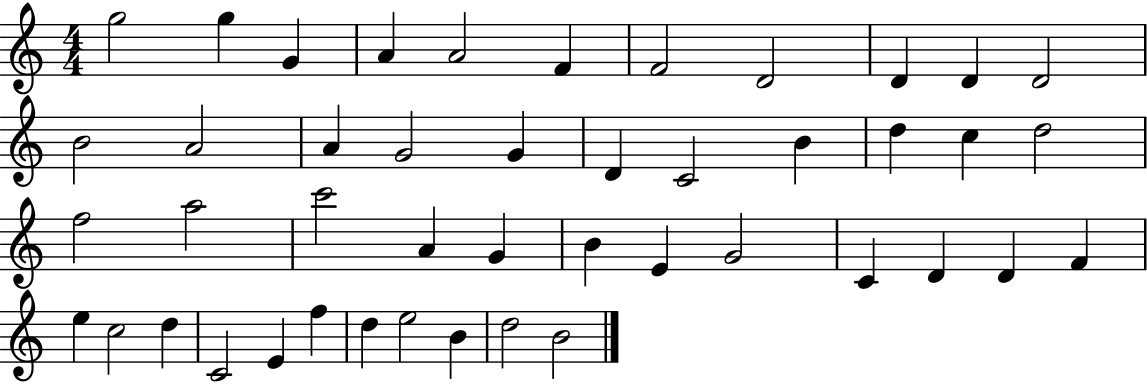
{
  \clef treble
  \numericTimeSignature
  \time 4/4
  \key c \major
  g''2 g''4 g'4 | a'4 a'2 f'4 | f'2 d'2 | d'4 d'4 d'2 | \break b'2 a'2 | a'4 g'2 g'4 | d'4 c'2 b'4 | d''4 c''4 d''2 | \break f''2 a''2 | c'''2 a'4 g'4 | b'4 e'4 g'2 | c'4 d'4 d'4 f'4 | \break e''4 c''2 d''4 | c'2 e'4 f''4 | d''4 e''2 b'4 | d''2 b'2 | \break \bar "|."
}